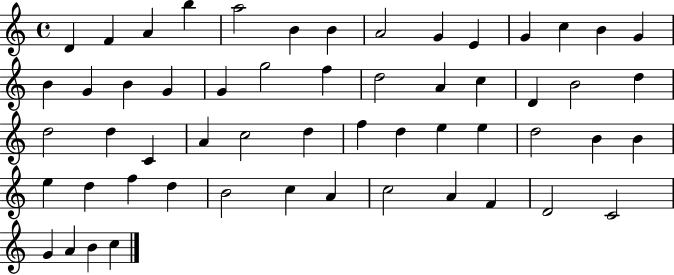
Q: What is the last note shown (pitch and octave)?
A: C5